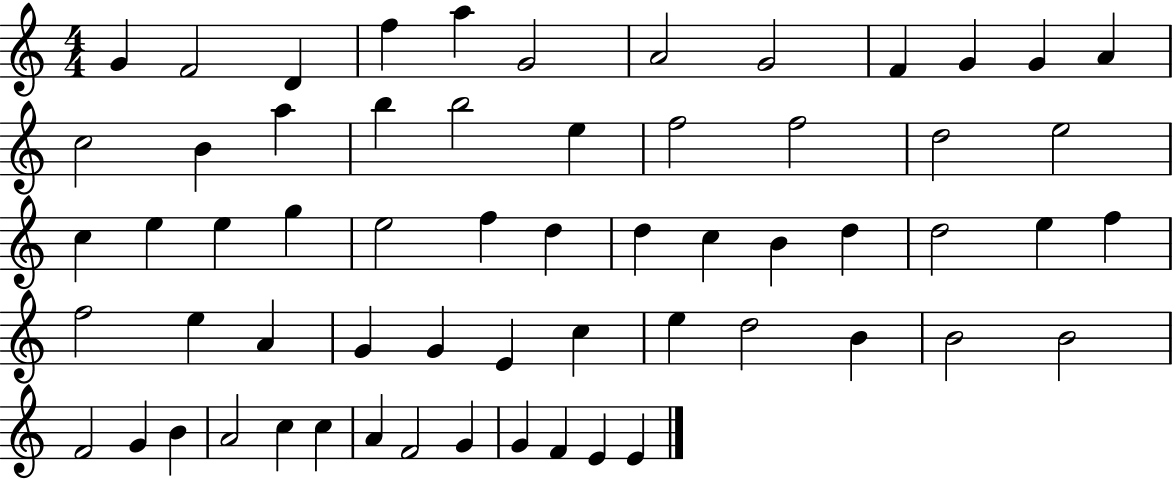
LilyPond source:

{
  \clef treble
  \numericTimeSignature
  \time 4/4
  \key c \major
  g'4 f'2 d'4 | f''4 a''4 g'2 | a'2 g'2 | f'4 g'4 g'4 a'4 | \break c''2 b'4 a''4 | b''4 b''2 e''4 | f''2 f''2 | d''2 e''2 | \break c''4 e''4 e''4 g''4 | e''2 f''4 d''4 | d''4 c''4 b'4 d''4 | d''2 e''4 f''4 | \break f''2 e''4 a'4 | g'4 g'4 e'4 c''4 | e''4 d''2 b'4 | b'2 b'2 | \break f'2 g'4 b'4 | a'2 c''4 c''4 | a'4 f'2 g'4 | g'4 f'4 e'4 e'4 | \break \bar "|."
}